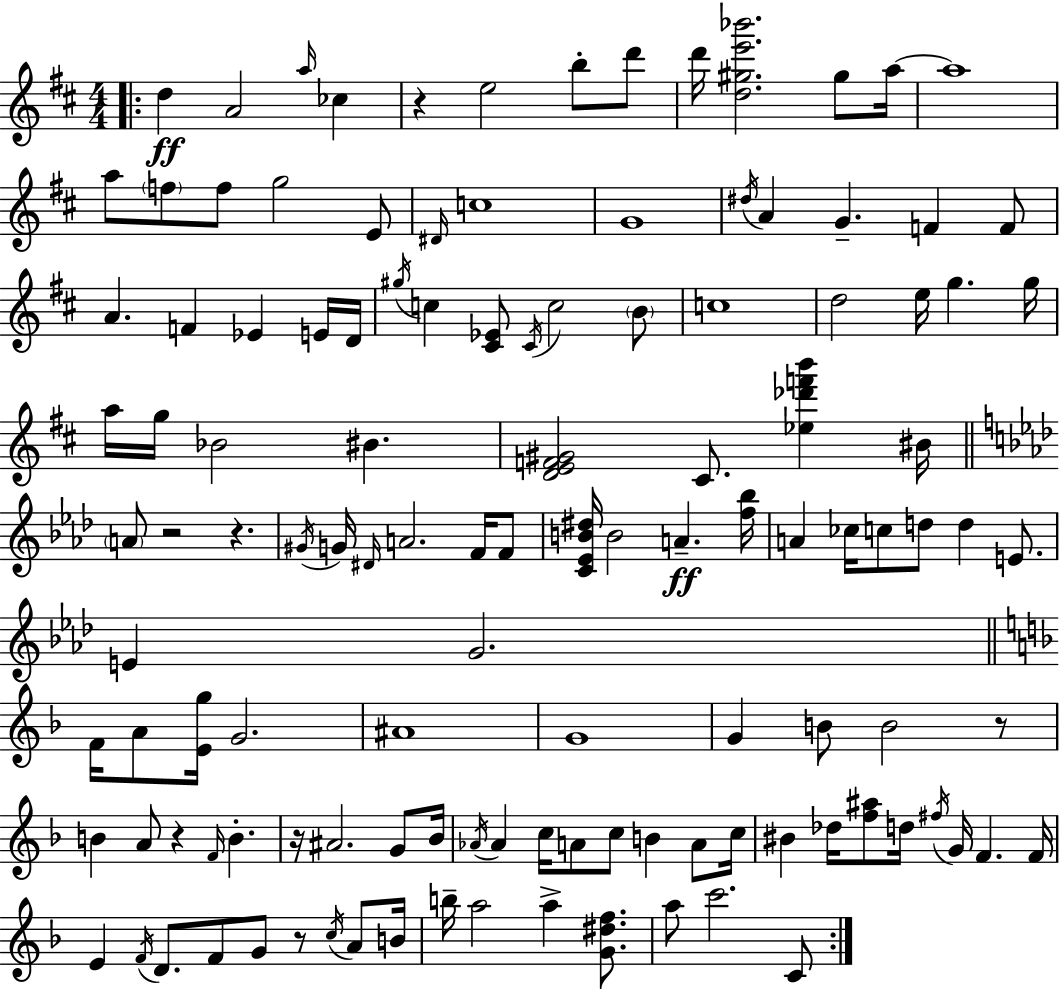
D5/q A4/h {A5/s} Cb5/q R/q E5/h B5/e D6/e D6/s [D5,G#5,E6,Bb6]/h. G#5/e A5/s A5/w A5/e F5/e F5/e G5/h E4/e {D#4/s} C5/w G4/w {D#5/s} A4/q G4/q. F4/q F4/e A4/q. F4/q Eb4/q E4/s D4/s {G#5/s} C5/q [C#4,Eb4]/e {C#4/s} C5/h B4/e C5/w D5/h E5/s G5/q. G5/s A5/s G5/s Bb4/h B#4/q. [D4,E4,F4,G#4]/h C#4/e. [Eb5,Db6,F6,B6]/q B#4/s A4/e R/h R/q. {G#4/s} G4/s {D#4/s} A4/h. F4/s F4/e [C4,Eb4,B4,D#5]/s B4/h A4/q. [F5,Bb5]/s A4/q Cb5/s C5/e D5/e D5/q E4/e. E4/q G4/h. F4/s A4/e [E4,G5]/s G4/h. A#4/w G4/w G4/q B4/e B4/h R/e B4/q A4/e R/q {F4/s} B4/q. R/s A#4/h. G4/e Bb4/s {Ab4/s} Ab4/q C5/s A4/e C5/e B4/q A4/e C5/s B#4/q Db5/s [F5,A#5]/e D5/s {F#5/s} G4/s F4/q. F4/s E4/q {F4/s} D4/e. F4/e G4/e R/e {C5/s} A4/e B4/s B5/s A5/h A5/q [G4,D#5,F5]/e. A5/e C6/h. C4/e